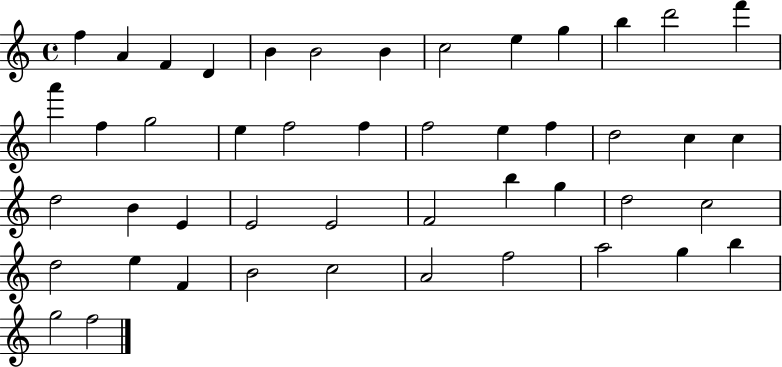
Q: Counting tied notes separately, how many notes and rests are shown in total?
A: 47